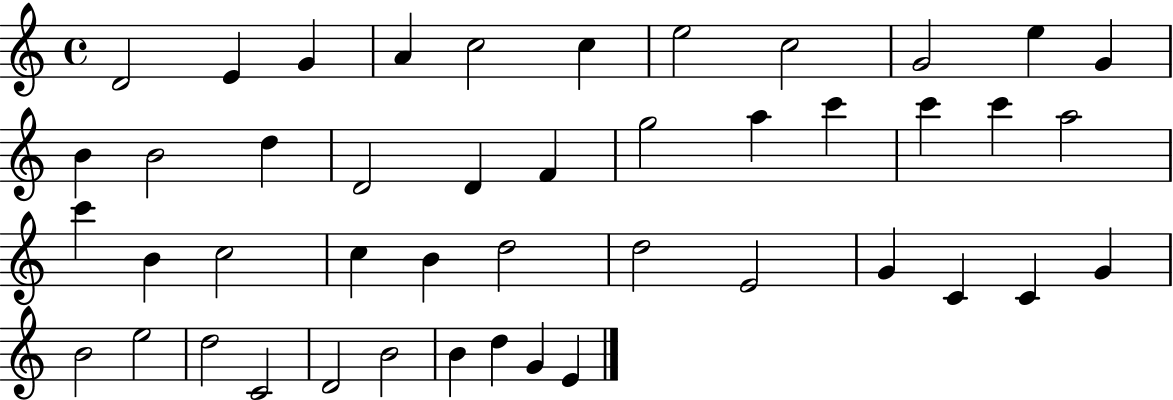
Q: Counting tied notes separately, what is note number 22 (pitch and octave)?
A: C6